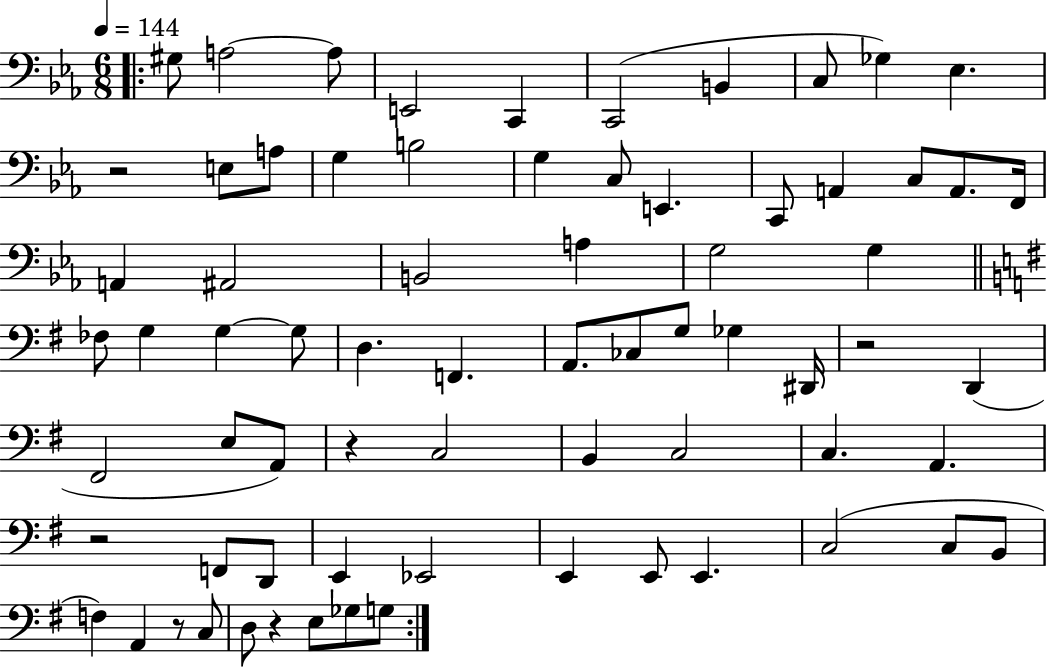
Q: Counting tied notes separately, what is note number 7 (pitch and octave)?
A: B2